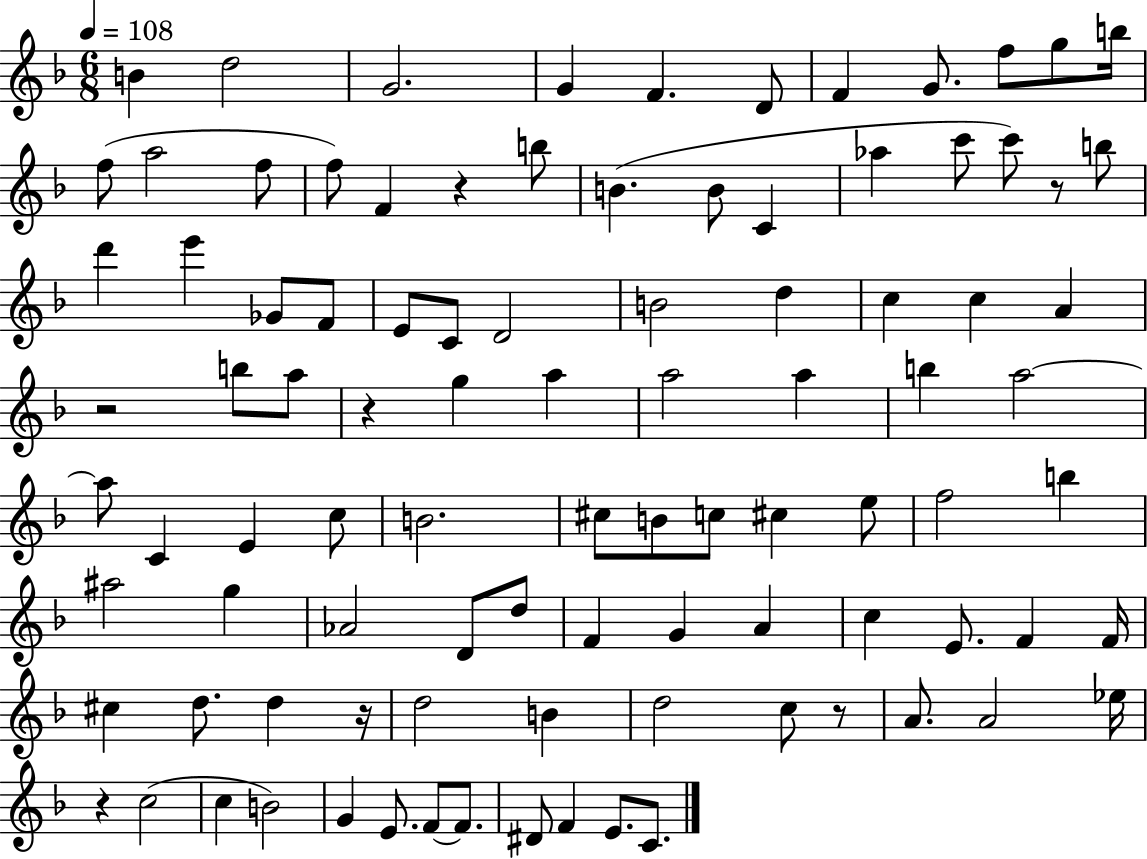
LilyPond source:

{
  \clef treble
  \numericTimeSignature
  \time 6/8
  \key f \major
  \tempo 4 = 108
  b'4 d''2 | g'2. | g'4 f'4. d'8 | f'4 g'8. f''8 g''8 b''16 | \break f''8( a''2 f''8 | f''8) f'4 r4 b''8 | b'4.( b'8 c'4 | aes''4 c'''8 c'''8) r8 b''8 | \break d'''4 e'''4 ges'8 f'8 | e'8 c'8 d'2 | b'2 d''4 | c''4 c''4 a'4 | \break r2 b''8 a''8 | r4 g''4 a''4 | a''2 a''4 | b''4 a''2~ | \break a''8 c'4 e'4 c''8 | b'2. | cis''8 b'8 c''8 cis''4 e''8 | f''2 b''4 | \break ais''2 g''4 | aes'2 d'8 d''8 | f'4 g'4 a'4 | c''4 e'8. f'4 f'16 | \break cis''4 d''8. d''4 r16 | d''2 b'4 | d''2 c''8 r8 | a'8. a'2 ees''16 | \break r4 c''2( | c''4 b'2) | g'4 e'8. f'8~ f'8. | dis'8 f'4 e'8. c'8. | \break \bar "|."
}